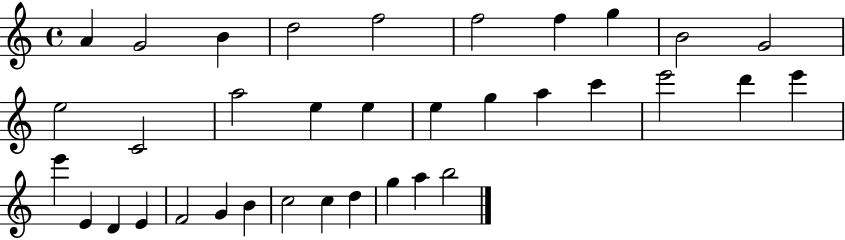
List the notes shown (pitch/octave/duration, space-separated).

A4/q G4/h B4/q D5/h F5/h F5/h F5/q G5/q B4/h G4/h E5/h C4/h A5/h E5/q E5/q E5/q G5/q A5/q C6/q E6/h D6/q E6/q E6/q E4/q D4/q E4/q F4/h G4/q B4/q C5/h C5/q D5/q G5/q A5/q B5/h